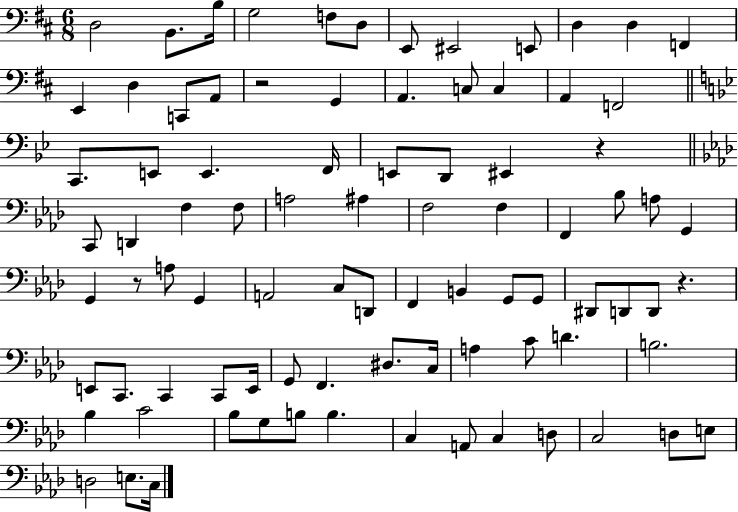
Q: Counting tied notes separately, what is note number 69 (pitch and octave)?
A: C4